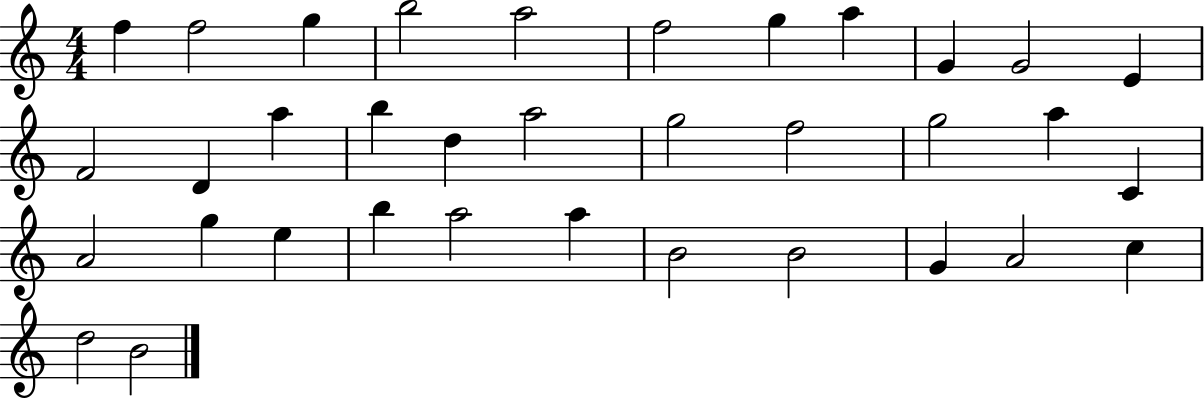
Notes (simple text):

F5/q F5/h G5/q B5/h A5/h F5/h G5/q A5/q G4/q G4/h E4/q F4/h D4/q A5/q B5/q D5/q A5/h G5/h F5/h G5/h A5/q C4/q A4/h G5/q E5/q B5/q A5/h A5/q B4/h B4/h G4/q A4/h C5/q D5/h B4/h